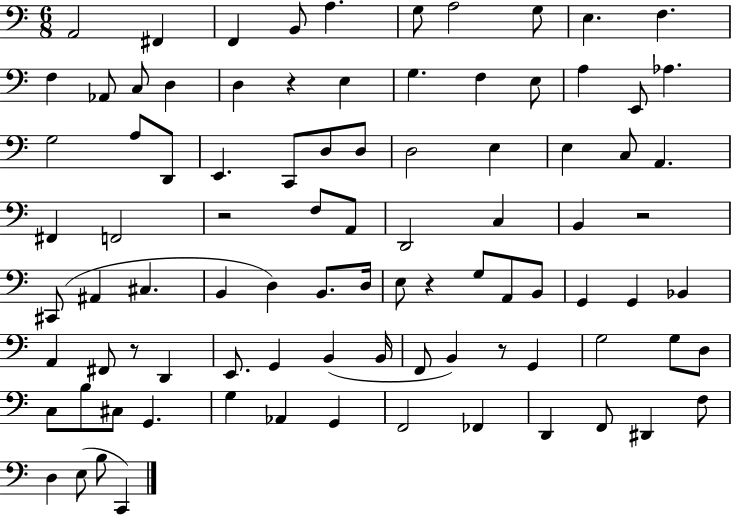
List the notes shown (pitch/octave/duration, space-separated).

A2/h F#2/q F2/q B2/e A3/q. G3/e A3/h G3/e E3/q. F3/q. F3/q Ab2/e C3/e D3/q D3/q R/q E3/q G3/q. F3/q E3/e A3/q E2/e Ab3/q. G3/h A3/e D2/e E2/q. C2/e D3/e D3/e D3/h E3/q E3/q C3/e A2/q. F#2/q F2/h R/h F3/e A2/e D2/h C3/q B2/q R/h C#2/e A#2/q C#3/q. B2/q D3/q B2/e. D3/s E3/e R/q G3/e A2/e B2/e G2/q G2/q Bb2/q A2/q F#2/e R/e D2/q E2/e. G2/q B2/q B2/s F2/e B2/q R/e G2/q G3/h G3/e D3/e C3/e B3/e C#3/e G2/q. G3/q Ab2/q G2/q F2/h Fb2/q D2/q F2/e D#2/q F3/e D3/q E3/e B3/e C2/q